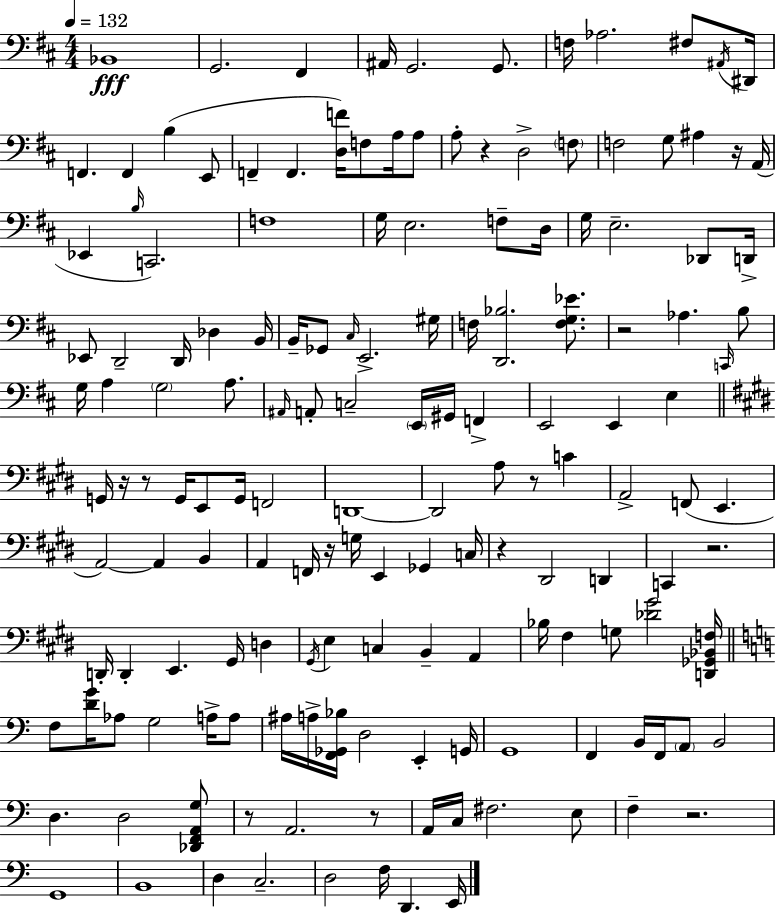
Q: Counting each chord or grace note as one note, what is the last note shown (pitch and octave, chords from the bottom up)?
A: E2